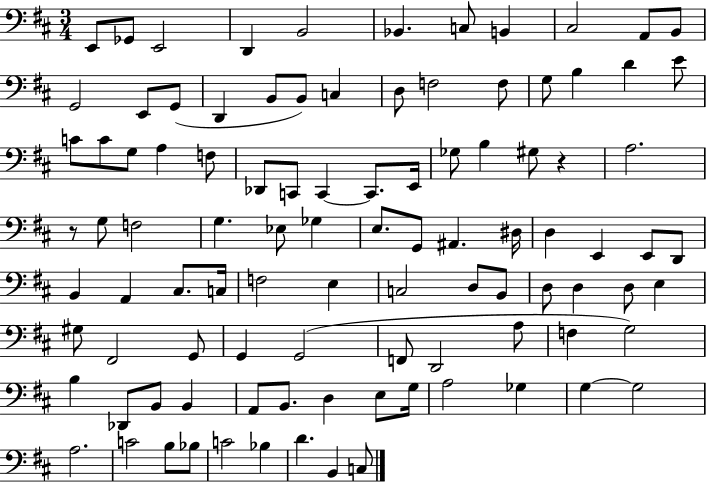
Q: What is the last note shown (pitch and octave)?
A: C3